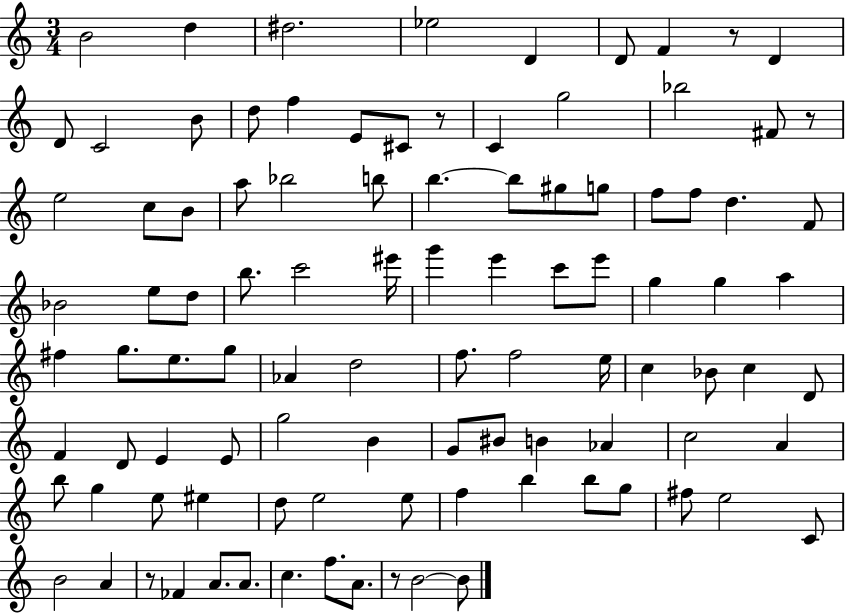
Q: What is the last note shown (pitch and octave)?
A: B4